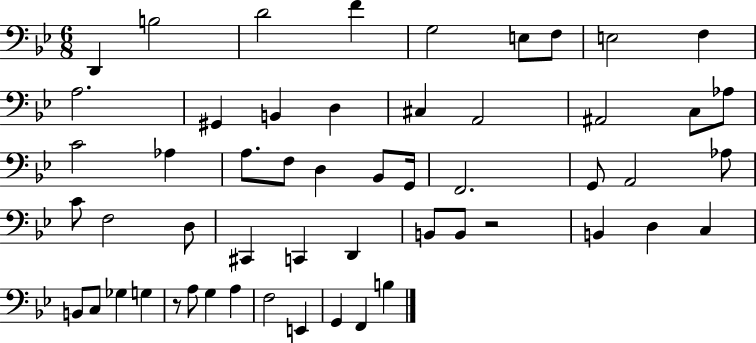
X:1
T:
M:6/8
L:1/8
K:Bb clef=bass
D,,2 =B,4 | D4 F2 | G,4 =E, F, | =E,4 F,2 |
A,6 | ^G,,2 =B,,2 D,2 | ^C,2 A,,4 | ^A,,4 C, _A, |
C4 _A,2 | A,3/2 F, D,2 B,, G,,/2 | F,,6 | G,, A,,4 _A, |
C F,4 D, | ^C,,2 =C,,2 D,,2 | =B,, =B,, z4 | =B,,2 D,2 C,2 |
=B,, C, _G,2 =G,2 | z A, G,2 A,2 | F,4 =E,,2 | G,,2 F,,2 =B,2 |]